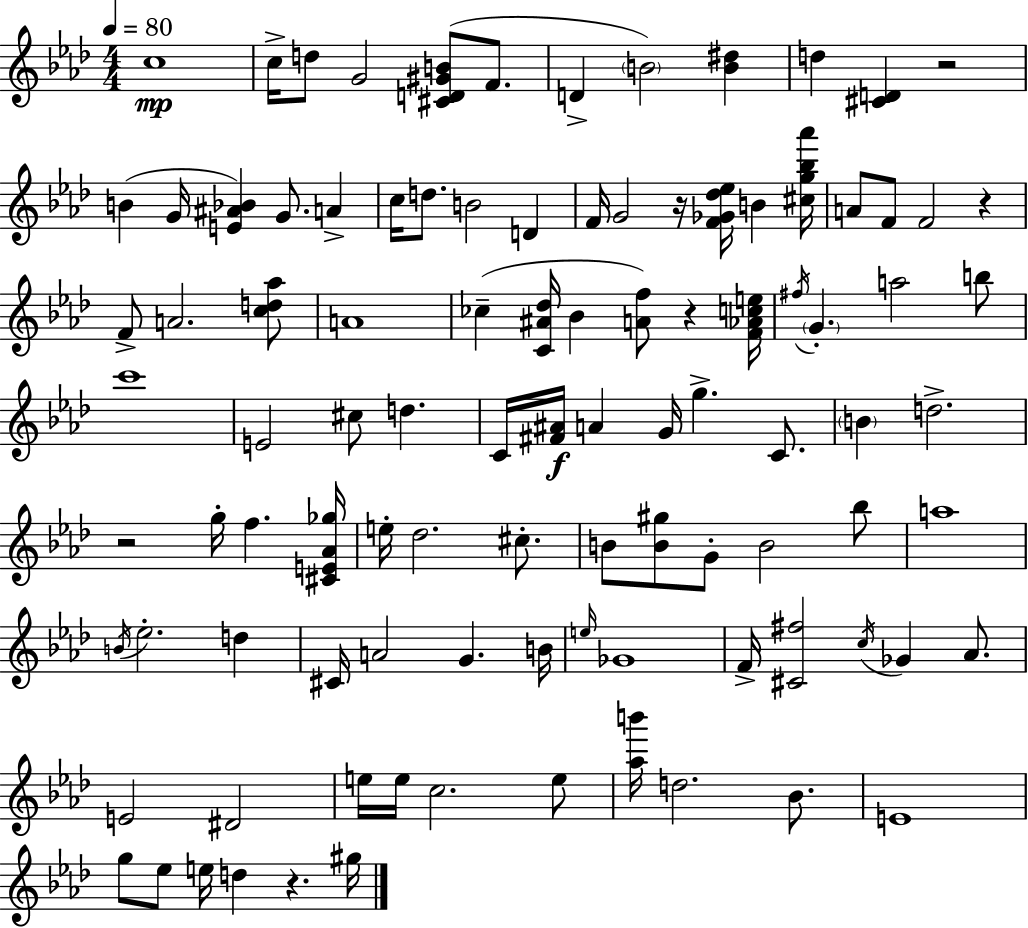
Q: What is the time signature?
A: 4/4